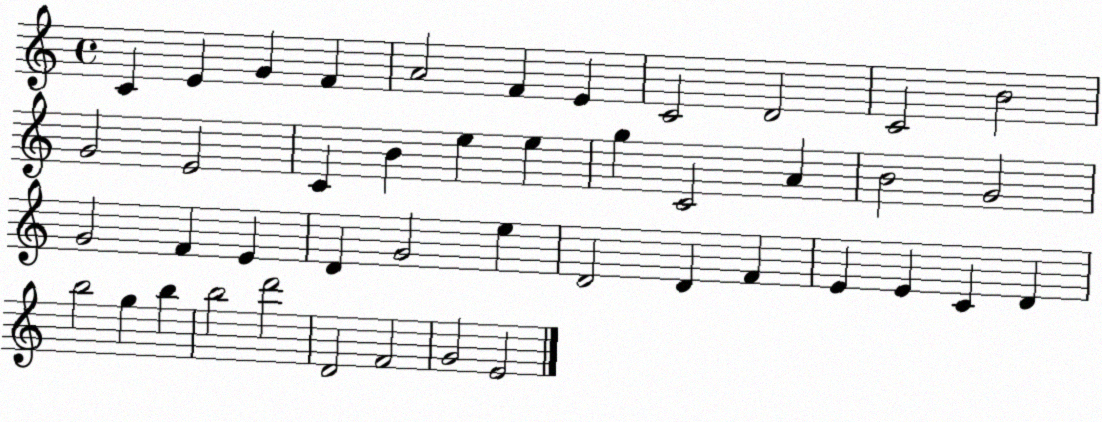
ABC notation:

X:1
T:
M:C
L:1/8
K:C
C2 E2 G2 F2 | A4 F2 E2 | C4 D4 | C4 B4 |
G4 E4 | C2 B2 e2 e2 | g2 C4 A2 | B4 G4 |
G4 F2 E2 | D2 G4 e2 | D4 D2 F2 | E2 E2 C2 D2 |
b4 g2 b2 | b4 d'4 | D4 F4 | G4 E4 |]